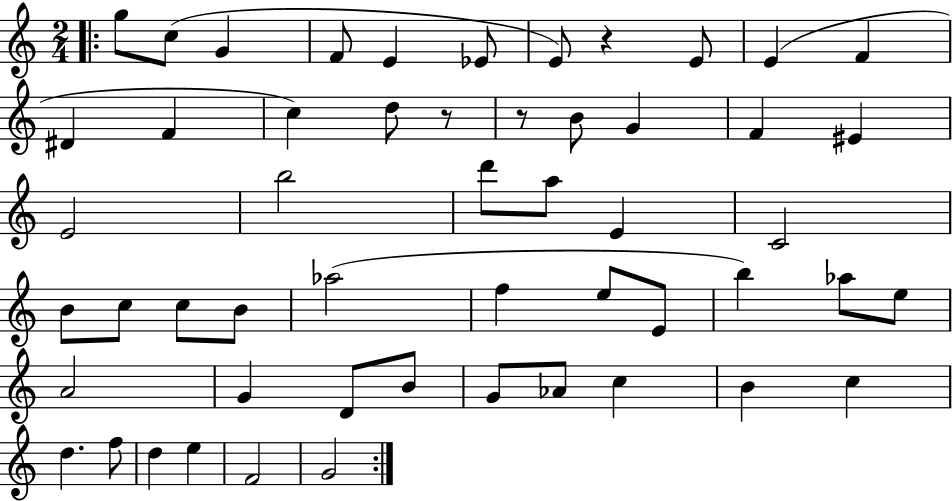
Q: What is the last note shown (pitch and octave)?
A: G4